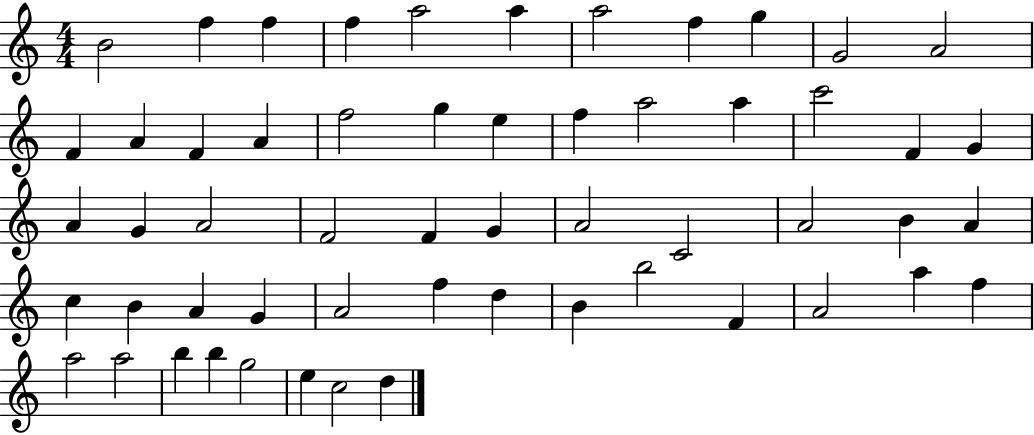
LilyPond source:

{
  \clef treble
  \numericTimeSignature
  \time 4/4
  \key c \major
  b'2 f''4 f''4 | f''4 a''2 a''4 | a''2 f''4 g''4 | g'2 a'2 | \break f'4 a'4 f'4 a'4 | f''2 g''4 e''4 | f''4 a''2 a''4 | c'''2 f'4 g'4 | \break a'4 g'4 a'2 | f'2 f'4 g'4 | a'2 c'2 | a'2 b'4 a'4 | \break c''4 b'4 a'4 g'4 | a'2 f''4 d''4 | b'4 b''2 f'4 | a'2 a''4 f''4 | \break a''2 a''2 | b''4 b''4 g''2 | e''4 c''2 d''4 | \bar "|."
}